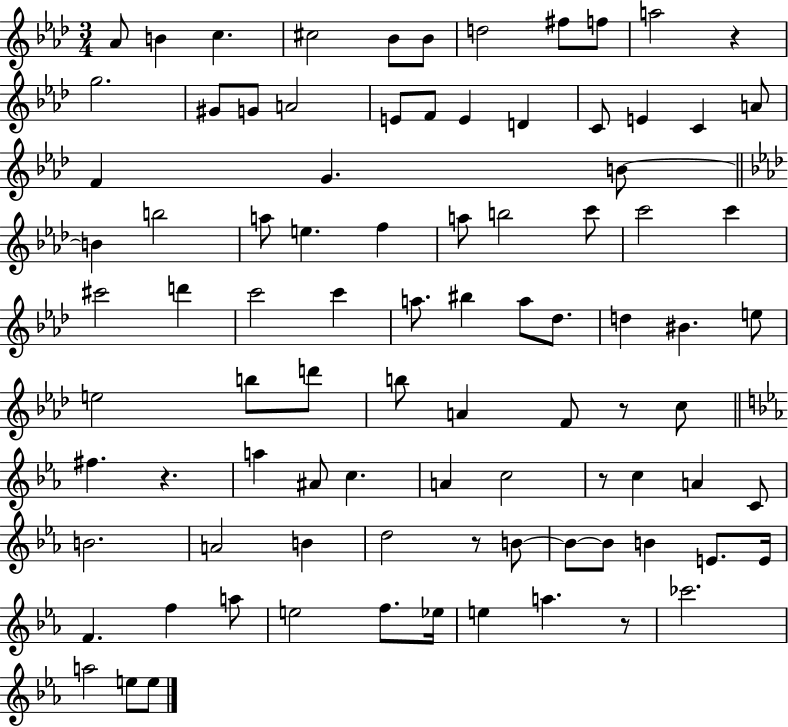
{
  \clef treble
  \numericTimeSignature
  \time 3/4
  \key aes \major
  aes'8 b'4 c''4. | cis''2 bes'8 bes'8 | d''2 fis''8 f''8 | a''2 r4 | \break g''2. | gis'8 g'8 a'2 | e'8 f'8 e'4 d'4 | c'8 e'4 c'4 a'8 | \break f'4 g'4. b'8~ | \bar "||" \break \key f \minor b'4 b''2 | a''8 e''4. f''4 | a''8 b''2 c'''8 | c'''2 c'''4 | \break cis'''2 d'''4 | c'''2 c'''4 | a''8. bis''4 a''8 des''8. | d''4 bis'4. e''8 | \break e''2 b''8 d'''8 | b''8 a'4 f'8 r8 c''8 | \bar "||" \break \key ees \major fis''4. r4. | a''4 ais'8 c''4. | a'4 c''2 | r8 c''4 a'4 c'8 | \break b'2. | a'2 b'4 | d''2 r8 b'8~ | b'8~ b'8 b'4 e'8. e'16 | \break f'4. f''4 a''8 | e''2 f''8. ees''16 | e''4 a''4. r8 | ces'''2. | \break a''2 e''8 e''8 | \bar "|."
}